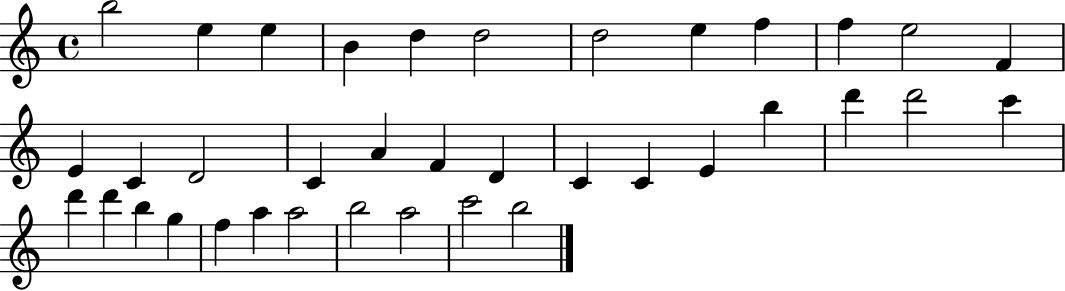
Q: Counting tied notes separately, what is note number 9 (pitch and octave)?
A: F5